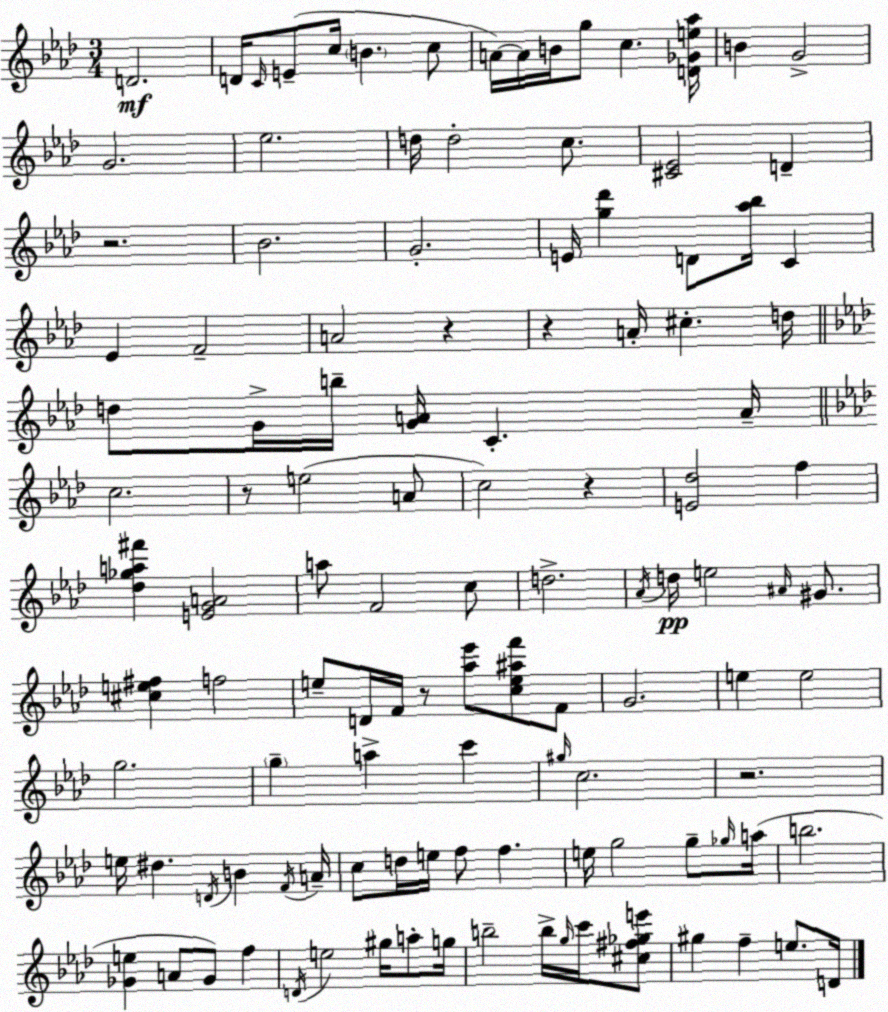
X:1
T:
M:3/4
L:1/8
K:Fm
!mf!=D6 | =D/2 {C/2} (!tenuto!=E c/2 =B3 c | =A/2-) =A/2 =B/2 g c3 [=D_G=e_a]/2 | =B2 !accent!G4 |
G6 | e6 | =d/2 .=d4 c3/2 | [^CE]4 !tenuto!=D2 |
z6 | B6 | .G6 | =E/2 [gd']2 =D [ab]/2 C2 |
E2 !tenuto!F4 | =A4 z2 | z2 .=A/2 .^c3 =d/2 ||
K:Ab
=d !accent!G/2 !tenuto!=b/2 [G=A]/2 .C3 !tenuto!=A/2 ||
K:Ab
c6 | z (=e4 =A | c4) z2 | [=Ed]4 f2 |
[d_g=a^f']2 [=E=G=A]4 | =a F4 c | !accent!=d6 | {/A/2} !pp!=d/2 =e4 {^A/2} ^G3/2 |
[^c=e^f]2 =f4 | !tenuto!=e =D/2 F/2 z [a_e'] [c=e^af'] F | G6 | =e2 =e4 |
g6 | !tenuto!g2 !accent!=a2 c'2 | {^g/2} c6 | z6 |
=e/2 ^d3 {/=D/2} =B2 {/F/2} !tenuto!=A/2 | c =d/2 =e/2 f f3 | =e/2 g4 !tenuto!g {_g/2} (=a/2 | =b6 |
[_G=e]2 =A _G) f2 | {/=D/2} =e4 ^g/2 .=a =g/2 | !tenuto!=b4 !accent!=b/2 {g/2} c'/2 [^c^f_g=e'] | ^g2 !tenuto!f2 =e3/2 =D/2 |]